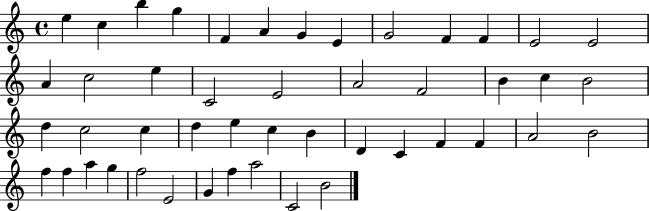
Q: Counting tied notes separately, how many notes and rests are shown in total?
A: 47